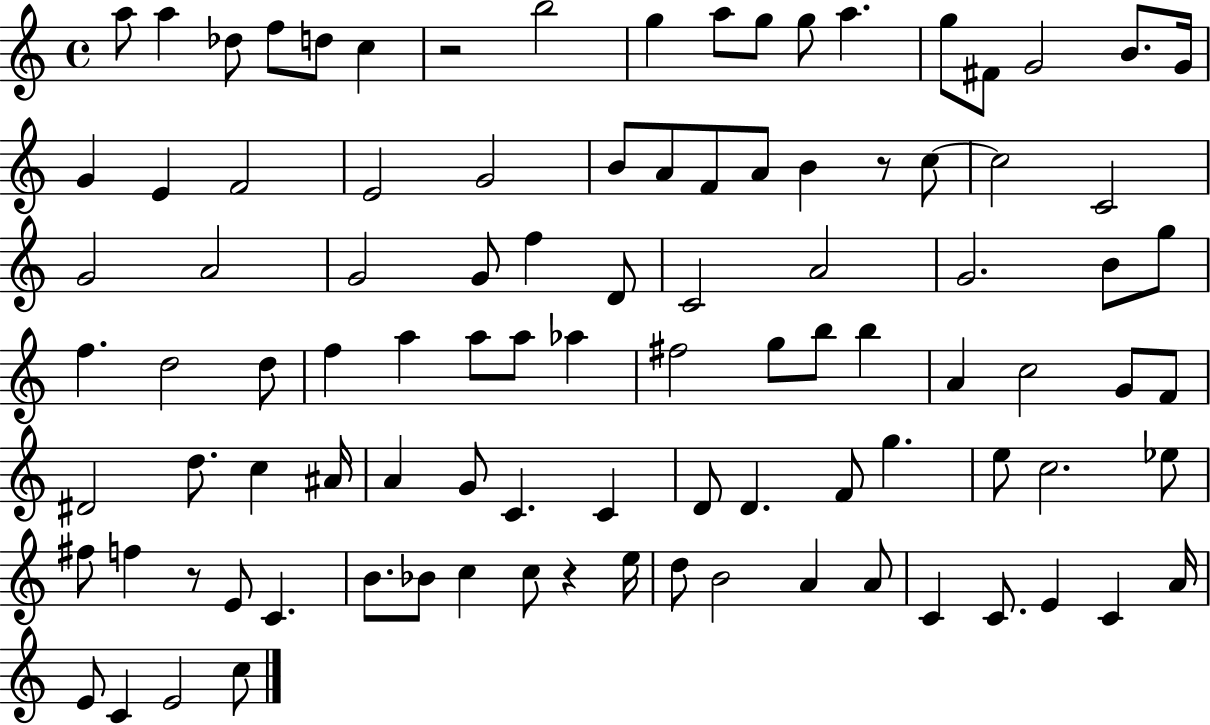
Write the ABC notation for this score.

X:1
T:
M:C
L:1/8
K:C
a a2 _d f =d c2 | z4 b4 | g2 a g g a3 | g ^F G4 B3/2 G/2 |
G2 E2 F4 | E4 G4 | B A F A B2 z c- | c4 C4 |
G4 A4 | G4 G f2 D | C4 A4 | G6 B g |
f3 d4 d | f2 a2 a a _a2 | ^f4 g b b2 | A2 c4 G F |
^D4 =d3/2 c2 ^A/2 | A2 G C3 C2 | D D3 F g3 | e c6 _e |
^f =f2 z E C3 | B3/2 _B c2 c z2 e/2 | d B4 A2 A | C2 C3/2 E2 C2 A/2 |
E C2 E4 c |]